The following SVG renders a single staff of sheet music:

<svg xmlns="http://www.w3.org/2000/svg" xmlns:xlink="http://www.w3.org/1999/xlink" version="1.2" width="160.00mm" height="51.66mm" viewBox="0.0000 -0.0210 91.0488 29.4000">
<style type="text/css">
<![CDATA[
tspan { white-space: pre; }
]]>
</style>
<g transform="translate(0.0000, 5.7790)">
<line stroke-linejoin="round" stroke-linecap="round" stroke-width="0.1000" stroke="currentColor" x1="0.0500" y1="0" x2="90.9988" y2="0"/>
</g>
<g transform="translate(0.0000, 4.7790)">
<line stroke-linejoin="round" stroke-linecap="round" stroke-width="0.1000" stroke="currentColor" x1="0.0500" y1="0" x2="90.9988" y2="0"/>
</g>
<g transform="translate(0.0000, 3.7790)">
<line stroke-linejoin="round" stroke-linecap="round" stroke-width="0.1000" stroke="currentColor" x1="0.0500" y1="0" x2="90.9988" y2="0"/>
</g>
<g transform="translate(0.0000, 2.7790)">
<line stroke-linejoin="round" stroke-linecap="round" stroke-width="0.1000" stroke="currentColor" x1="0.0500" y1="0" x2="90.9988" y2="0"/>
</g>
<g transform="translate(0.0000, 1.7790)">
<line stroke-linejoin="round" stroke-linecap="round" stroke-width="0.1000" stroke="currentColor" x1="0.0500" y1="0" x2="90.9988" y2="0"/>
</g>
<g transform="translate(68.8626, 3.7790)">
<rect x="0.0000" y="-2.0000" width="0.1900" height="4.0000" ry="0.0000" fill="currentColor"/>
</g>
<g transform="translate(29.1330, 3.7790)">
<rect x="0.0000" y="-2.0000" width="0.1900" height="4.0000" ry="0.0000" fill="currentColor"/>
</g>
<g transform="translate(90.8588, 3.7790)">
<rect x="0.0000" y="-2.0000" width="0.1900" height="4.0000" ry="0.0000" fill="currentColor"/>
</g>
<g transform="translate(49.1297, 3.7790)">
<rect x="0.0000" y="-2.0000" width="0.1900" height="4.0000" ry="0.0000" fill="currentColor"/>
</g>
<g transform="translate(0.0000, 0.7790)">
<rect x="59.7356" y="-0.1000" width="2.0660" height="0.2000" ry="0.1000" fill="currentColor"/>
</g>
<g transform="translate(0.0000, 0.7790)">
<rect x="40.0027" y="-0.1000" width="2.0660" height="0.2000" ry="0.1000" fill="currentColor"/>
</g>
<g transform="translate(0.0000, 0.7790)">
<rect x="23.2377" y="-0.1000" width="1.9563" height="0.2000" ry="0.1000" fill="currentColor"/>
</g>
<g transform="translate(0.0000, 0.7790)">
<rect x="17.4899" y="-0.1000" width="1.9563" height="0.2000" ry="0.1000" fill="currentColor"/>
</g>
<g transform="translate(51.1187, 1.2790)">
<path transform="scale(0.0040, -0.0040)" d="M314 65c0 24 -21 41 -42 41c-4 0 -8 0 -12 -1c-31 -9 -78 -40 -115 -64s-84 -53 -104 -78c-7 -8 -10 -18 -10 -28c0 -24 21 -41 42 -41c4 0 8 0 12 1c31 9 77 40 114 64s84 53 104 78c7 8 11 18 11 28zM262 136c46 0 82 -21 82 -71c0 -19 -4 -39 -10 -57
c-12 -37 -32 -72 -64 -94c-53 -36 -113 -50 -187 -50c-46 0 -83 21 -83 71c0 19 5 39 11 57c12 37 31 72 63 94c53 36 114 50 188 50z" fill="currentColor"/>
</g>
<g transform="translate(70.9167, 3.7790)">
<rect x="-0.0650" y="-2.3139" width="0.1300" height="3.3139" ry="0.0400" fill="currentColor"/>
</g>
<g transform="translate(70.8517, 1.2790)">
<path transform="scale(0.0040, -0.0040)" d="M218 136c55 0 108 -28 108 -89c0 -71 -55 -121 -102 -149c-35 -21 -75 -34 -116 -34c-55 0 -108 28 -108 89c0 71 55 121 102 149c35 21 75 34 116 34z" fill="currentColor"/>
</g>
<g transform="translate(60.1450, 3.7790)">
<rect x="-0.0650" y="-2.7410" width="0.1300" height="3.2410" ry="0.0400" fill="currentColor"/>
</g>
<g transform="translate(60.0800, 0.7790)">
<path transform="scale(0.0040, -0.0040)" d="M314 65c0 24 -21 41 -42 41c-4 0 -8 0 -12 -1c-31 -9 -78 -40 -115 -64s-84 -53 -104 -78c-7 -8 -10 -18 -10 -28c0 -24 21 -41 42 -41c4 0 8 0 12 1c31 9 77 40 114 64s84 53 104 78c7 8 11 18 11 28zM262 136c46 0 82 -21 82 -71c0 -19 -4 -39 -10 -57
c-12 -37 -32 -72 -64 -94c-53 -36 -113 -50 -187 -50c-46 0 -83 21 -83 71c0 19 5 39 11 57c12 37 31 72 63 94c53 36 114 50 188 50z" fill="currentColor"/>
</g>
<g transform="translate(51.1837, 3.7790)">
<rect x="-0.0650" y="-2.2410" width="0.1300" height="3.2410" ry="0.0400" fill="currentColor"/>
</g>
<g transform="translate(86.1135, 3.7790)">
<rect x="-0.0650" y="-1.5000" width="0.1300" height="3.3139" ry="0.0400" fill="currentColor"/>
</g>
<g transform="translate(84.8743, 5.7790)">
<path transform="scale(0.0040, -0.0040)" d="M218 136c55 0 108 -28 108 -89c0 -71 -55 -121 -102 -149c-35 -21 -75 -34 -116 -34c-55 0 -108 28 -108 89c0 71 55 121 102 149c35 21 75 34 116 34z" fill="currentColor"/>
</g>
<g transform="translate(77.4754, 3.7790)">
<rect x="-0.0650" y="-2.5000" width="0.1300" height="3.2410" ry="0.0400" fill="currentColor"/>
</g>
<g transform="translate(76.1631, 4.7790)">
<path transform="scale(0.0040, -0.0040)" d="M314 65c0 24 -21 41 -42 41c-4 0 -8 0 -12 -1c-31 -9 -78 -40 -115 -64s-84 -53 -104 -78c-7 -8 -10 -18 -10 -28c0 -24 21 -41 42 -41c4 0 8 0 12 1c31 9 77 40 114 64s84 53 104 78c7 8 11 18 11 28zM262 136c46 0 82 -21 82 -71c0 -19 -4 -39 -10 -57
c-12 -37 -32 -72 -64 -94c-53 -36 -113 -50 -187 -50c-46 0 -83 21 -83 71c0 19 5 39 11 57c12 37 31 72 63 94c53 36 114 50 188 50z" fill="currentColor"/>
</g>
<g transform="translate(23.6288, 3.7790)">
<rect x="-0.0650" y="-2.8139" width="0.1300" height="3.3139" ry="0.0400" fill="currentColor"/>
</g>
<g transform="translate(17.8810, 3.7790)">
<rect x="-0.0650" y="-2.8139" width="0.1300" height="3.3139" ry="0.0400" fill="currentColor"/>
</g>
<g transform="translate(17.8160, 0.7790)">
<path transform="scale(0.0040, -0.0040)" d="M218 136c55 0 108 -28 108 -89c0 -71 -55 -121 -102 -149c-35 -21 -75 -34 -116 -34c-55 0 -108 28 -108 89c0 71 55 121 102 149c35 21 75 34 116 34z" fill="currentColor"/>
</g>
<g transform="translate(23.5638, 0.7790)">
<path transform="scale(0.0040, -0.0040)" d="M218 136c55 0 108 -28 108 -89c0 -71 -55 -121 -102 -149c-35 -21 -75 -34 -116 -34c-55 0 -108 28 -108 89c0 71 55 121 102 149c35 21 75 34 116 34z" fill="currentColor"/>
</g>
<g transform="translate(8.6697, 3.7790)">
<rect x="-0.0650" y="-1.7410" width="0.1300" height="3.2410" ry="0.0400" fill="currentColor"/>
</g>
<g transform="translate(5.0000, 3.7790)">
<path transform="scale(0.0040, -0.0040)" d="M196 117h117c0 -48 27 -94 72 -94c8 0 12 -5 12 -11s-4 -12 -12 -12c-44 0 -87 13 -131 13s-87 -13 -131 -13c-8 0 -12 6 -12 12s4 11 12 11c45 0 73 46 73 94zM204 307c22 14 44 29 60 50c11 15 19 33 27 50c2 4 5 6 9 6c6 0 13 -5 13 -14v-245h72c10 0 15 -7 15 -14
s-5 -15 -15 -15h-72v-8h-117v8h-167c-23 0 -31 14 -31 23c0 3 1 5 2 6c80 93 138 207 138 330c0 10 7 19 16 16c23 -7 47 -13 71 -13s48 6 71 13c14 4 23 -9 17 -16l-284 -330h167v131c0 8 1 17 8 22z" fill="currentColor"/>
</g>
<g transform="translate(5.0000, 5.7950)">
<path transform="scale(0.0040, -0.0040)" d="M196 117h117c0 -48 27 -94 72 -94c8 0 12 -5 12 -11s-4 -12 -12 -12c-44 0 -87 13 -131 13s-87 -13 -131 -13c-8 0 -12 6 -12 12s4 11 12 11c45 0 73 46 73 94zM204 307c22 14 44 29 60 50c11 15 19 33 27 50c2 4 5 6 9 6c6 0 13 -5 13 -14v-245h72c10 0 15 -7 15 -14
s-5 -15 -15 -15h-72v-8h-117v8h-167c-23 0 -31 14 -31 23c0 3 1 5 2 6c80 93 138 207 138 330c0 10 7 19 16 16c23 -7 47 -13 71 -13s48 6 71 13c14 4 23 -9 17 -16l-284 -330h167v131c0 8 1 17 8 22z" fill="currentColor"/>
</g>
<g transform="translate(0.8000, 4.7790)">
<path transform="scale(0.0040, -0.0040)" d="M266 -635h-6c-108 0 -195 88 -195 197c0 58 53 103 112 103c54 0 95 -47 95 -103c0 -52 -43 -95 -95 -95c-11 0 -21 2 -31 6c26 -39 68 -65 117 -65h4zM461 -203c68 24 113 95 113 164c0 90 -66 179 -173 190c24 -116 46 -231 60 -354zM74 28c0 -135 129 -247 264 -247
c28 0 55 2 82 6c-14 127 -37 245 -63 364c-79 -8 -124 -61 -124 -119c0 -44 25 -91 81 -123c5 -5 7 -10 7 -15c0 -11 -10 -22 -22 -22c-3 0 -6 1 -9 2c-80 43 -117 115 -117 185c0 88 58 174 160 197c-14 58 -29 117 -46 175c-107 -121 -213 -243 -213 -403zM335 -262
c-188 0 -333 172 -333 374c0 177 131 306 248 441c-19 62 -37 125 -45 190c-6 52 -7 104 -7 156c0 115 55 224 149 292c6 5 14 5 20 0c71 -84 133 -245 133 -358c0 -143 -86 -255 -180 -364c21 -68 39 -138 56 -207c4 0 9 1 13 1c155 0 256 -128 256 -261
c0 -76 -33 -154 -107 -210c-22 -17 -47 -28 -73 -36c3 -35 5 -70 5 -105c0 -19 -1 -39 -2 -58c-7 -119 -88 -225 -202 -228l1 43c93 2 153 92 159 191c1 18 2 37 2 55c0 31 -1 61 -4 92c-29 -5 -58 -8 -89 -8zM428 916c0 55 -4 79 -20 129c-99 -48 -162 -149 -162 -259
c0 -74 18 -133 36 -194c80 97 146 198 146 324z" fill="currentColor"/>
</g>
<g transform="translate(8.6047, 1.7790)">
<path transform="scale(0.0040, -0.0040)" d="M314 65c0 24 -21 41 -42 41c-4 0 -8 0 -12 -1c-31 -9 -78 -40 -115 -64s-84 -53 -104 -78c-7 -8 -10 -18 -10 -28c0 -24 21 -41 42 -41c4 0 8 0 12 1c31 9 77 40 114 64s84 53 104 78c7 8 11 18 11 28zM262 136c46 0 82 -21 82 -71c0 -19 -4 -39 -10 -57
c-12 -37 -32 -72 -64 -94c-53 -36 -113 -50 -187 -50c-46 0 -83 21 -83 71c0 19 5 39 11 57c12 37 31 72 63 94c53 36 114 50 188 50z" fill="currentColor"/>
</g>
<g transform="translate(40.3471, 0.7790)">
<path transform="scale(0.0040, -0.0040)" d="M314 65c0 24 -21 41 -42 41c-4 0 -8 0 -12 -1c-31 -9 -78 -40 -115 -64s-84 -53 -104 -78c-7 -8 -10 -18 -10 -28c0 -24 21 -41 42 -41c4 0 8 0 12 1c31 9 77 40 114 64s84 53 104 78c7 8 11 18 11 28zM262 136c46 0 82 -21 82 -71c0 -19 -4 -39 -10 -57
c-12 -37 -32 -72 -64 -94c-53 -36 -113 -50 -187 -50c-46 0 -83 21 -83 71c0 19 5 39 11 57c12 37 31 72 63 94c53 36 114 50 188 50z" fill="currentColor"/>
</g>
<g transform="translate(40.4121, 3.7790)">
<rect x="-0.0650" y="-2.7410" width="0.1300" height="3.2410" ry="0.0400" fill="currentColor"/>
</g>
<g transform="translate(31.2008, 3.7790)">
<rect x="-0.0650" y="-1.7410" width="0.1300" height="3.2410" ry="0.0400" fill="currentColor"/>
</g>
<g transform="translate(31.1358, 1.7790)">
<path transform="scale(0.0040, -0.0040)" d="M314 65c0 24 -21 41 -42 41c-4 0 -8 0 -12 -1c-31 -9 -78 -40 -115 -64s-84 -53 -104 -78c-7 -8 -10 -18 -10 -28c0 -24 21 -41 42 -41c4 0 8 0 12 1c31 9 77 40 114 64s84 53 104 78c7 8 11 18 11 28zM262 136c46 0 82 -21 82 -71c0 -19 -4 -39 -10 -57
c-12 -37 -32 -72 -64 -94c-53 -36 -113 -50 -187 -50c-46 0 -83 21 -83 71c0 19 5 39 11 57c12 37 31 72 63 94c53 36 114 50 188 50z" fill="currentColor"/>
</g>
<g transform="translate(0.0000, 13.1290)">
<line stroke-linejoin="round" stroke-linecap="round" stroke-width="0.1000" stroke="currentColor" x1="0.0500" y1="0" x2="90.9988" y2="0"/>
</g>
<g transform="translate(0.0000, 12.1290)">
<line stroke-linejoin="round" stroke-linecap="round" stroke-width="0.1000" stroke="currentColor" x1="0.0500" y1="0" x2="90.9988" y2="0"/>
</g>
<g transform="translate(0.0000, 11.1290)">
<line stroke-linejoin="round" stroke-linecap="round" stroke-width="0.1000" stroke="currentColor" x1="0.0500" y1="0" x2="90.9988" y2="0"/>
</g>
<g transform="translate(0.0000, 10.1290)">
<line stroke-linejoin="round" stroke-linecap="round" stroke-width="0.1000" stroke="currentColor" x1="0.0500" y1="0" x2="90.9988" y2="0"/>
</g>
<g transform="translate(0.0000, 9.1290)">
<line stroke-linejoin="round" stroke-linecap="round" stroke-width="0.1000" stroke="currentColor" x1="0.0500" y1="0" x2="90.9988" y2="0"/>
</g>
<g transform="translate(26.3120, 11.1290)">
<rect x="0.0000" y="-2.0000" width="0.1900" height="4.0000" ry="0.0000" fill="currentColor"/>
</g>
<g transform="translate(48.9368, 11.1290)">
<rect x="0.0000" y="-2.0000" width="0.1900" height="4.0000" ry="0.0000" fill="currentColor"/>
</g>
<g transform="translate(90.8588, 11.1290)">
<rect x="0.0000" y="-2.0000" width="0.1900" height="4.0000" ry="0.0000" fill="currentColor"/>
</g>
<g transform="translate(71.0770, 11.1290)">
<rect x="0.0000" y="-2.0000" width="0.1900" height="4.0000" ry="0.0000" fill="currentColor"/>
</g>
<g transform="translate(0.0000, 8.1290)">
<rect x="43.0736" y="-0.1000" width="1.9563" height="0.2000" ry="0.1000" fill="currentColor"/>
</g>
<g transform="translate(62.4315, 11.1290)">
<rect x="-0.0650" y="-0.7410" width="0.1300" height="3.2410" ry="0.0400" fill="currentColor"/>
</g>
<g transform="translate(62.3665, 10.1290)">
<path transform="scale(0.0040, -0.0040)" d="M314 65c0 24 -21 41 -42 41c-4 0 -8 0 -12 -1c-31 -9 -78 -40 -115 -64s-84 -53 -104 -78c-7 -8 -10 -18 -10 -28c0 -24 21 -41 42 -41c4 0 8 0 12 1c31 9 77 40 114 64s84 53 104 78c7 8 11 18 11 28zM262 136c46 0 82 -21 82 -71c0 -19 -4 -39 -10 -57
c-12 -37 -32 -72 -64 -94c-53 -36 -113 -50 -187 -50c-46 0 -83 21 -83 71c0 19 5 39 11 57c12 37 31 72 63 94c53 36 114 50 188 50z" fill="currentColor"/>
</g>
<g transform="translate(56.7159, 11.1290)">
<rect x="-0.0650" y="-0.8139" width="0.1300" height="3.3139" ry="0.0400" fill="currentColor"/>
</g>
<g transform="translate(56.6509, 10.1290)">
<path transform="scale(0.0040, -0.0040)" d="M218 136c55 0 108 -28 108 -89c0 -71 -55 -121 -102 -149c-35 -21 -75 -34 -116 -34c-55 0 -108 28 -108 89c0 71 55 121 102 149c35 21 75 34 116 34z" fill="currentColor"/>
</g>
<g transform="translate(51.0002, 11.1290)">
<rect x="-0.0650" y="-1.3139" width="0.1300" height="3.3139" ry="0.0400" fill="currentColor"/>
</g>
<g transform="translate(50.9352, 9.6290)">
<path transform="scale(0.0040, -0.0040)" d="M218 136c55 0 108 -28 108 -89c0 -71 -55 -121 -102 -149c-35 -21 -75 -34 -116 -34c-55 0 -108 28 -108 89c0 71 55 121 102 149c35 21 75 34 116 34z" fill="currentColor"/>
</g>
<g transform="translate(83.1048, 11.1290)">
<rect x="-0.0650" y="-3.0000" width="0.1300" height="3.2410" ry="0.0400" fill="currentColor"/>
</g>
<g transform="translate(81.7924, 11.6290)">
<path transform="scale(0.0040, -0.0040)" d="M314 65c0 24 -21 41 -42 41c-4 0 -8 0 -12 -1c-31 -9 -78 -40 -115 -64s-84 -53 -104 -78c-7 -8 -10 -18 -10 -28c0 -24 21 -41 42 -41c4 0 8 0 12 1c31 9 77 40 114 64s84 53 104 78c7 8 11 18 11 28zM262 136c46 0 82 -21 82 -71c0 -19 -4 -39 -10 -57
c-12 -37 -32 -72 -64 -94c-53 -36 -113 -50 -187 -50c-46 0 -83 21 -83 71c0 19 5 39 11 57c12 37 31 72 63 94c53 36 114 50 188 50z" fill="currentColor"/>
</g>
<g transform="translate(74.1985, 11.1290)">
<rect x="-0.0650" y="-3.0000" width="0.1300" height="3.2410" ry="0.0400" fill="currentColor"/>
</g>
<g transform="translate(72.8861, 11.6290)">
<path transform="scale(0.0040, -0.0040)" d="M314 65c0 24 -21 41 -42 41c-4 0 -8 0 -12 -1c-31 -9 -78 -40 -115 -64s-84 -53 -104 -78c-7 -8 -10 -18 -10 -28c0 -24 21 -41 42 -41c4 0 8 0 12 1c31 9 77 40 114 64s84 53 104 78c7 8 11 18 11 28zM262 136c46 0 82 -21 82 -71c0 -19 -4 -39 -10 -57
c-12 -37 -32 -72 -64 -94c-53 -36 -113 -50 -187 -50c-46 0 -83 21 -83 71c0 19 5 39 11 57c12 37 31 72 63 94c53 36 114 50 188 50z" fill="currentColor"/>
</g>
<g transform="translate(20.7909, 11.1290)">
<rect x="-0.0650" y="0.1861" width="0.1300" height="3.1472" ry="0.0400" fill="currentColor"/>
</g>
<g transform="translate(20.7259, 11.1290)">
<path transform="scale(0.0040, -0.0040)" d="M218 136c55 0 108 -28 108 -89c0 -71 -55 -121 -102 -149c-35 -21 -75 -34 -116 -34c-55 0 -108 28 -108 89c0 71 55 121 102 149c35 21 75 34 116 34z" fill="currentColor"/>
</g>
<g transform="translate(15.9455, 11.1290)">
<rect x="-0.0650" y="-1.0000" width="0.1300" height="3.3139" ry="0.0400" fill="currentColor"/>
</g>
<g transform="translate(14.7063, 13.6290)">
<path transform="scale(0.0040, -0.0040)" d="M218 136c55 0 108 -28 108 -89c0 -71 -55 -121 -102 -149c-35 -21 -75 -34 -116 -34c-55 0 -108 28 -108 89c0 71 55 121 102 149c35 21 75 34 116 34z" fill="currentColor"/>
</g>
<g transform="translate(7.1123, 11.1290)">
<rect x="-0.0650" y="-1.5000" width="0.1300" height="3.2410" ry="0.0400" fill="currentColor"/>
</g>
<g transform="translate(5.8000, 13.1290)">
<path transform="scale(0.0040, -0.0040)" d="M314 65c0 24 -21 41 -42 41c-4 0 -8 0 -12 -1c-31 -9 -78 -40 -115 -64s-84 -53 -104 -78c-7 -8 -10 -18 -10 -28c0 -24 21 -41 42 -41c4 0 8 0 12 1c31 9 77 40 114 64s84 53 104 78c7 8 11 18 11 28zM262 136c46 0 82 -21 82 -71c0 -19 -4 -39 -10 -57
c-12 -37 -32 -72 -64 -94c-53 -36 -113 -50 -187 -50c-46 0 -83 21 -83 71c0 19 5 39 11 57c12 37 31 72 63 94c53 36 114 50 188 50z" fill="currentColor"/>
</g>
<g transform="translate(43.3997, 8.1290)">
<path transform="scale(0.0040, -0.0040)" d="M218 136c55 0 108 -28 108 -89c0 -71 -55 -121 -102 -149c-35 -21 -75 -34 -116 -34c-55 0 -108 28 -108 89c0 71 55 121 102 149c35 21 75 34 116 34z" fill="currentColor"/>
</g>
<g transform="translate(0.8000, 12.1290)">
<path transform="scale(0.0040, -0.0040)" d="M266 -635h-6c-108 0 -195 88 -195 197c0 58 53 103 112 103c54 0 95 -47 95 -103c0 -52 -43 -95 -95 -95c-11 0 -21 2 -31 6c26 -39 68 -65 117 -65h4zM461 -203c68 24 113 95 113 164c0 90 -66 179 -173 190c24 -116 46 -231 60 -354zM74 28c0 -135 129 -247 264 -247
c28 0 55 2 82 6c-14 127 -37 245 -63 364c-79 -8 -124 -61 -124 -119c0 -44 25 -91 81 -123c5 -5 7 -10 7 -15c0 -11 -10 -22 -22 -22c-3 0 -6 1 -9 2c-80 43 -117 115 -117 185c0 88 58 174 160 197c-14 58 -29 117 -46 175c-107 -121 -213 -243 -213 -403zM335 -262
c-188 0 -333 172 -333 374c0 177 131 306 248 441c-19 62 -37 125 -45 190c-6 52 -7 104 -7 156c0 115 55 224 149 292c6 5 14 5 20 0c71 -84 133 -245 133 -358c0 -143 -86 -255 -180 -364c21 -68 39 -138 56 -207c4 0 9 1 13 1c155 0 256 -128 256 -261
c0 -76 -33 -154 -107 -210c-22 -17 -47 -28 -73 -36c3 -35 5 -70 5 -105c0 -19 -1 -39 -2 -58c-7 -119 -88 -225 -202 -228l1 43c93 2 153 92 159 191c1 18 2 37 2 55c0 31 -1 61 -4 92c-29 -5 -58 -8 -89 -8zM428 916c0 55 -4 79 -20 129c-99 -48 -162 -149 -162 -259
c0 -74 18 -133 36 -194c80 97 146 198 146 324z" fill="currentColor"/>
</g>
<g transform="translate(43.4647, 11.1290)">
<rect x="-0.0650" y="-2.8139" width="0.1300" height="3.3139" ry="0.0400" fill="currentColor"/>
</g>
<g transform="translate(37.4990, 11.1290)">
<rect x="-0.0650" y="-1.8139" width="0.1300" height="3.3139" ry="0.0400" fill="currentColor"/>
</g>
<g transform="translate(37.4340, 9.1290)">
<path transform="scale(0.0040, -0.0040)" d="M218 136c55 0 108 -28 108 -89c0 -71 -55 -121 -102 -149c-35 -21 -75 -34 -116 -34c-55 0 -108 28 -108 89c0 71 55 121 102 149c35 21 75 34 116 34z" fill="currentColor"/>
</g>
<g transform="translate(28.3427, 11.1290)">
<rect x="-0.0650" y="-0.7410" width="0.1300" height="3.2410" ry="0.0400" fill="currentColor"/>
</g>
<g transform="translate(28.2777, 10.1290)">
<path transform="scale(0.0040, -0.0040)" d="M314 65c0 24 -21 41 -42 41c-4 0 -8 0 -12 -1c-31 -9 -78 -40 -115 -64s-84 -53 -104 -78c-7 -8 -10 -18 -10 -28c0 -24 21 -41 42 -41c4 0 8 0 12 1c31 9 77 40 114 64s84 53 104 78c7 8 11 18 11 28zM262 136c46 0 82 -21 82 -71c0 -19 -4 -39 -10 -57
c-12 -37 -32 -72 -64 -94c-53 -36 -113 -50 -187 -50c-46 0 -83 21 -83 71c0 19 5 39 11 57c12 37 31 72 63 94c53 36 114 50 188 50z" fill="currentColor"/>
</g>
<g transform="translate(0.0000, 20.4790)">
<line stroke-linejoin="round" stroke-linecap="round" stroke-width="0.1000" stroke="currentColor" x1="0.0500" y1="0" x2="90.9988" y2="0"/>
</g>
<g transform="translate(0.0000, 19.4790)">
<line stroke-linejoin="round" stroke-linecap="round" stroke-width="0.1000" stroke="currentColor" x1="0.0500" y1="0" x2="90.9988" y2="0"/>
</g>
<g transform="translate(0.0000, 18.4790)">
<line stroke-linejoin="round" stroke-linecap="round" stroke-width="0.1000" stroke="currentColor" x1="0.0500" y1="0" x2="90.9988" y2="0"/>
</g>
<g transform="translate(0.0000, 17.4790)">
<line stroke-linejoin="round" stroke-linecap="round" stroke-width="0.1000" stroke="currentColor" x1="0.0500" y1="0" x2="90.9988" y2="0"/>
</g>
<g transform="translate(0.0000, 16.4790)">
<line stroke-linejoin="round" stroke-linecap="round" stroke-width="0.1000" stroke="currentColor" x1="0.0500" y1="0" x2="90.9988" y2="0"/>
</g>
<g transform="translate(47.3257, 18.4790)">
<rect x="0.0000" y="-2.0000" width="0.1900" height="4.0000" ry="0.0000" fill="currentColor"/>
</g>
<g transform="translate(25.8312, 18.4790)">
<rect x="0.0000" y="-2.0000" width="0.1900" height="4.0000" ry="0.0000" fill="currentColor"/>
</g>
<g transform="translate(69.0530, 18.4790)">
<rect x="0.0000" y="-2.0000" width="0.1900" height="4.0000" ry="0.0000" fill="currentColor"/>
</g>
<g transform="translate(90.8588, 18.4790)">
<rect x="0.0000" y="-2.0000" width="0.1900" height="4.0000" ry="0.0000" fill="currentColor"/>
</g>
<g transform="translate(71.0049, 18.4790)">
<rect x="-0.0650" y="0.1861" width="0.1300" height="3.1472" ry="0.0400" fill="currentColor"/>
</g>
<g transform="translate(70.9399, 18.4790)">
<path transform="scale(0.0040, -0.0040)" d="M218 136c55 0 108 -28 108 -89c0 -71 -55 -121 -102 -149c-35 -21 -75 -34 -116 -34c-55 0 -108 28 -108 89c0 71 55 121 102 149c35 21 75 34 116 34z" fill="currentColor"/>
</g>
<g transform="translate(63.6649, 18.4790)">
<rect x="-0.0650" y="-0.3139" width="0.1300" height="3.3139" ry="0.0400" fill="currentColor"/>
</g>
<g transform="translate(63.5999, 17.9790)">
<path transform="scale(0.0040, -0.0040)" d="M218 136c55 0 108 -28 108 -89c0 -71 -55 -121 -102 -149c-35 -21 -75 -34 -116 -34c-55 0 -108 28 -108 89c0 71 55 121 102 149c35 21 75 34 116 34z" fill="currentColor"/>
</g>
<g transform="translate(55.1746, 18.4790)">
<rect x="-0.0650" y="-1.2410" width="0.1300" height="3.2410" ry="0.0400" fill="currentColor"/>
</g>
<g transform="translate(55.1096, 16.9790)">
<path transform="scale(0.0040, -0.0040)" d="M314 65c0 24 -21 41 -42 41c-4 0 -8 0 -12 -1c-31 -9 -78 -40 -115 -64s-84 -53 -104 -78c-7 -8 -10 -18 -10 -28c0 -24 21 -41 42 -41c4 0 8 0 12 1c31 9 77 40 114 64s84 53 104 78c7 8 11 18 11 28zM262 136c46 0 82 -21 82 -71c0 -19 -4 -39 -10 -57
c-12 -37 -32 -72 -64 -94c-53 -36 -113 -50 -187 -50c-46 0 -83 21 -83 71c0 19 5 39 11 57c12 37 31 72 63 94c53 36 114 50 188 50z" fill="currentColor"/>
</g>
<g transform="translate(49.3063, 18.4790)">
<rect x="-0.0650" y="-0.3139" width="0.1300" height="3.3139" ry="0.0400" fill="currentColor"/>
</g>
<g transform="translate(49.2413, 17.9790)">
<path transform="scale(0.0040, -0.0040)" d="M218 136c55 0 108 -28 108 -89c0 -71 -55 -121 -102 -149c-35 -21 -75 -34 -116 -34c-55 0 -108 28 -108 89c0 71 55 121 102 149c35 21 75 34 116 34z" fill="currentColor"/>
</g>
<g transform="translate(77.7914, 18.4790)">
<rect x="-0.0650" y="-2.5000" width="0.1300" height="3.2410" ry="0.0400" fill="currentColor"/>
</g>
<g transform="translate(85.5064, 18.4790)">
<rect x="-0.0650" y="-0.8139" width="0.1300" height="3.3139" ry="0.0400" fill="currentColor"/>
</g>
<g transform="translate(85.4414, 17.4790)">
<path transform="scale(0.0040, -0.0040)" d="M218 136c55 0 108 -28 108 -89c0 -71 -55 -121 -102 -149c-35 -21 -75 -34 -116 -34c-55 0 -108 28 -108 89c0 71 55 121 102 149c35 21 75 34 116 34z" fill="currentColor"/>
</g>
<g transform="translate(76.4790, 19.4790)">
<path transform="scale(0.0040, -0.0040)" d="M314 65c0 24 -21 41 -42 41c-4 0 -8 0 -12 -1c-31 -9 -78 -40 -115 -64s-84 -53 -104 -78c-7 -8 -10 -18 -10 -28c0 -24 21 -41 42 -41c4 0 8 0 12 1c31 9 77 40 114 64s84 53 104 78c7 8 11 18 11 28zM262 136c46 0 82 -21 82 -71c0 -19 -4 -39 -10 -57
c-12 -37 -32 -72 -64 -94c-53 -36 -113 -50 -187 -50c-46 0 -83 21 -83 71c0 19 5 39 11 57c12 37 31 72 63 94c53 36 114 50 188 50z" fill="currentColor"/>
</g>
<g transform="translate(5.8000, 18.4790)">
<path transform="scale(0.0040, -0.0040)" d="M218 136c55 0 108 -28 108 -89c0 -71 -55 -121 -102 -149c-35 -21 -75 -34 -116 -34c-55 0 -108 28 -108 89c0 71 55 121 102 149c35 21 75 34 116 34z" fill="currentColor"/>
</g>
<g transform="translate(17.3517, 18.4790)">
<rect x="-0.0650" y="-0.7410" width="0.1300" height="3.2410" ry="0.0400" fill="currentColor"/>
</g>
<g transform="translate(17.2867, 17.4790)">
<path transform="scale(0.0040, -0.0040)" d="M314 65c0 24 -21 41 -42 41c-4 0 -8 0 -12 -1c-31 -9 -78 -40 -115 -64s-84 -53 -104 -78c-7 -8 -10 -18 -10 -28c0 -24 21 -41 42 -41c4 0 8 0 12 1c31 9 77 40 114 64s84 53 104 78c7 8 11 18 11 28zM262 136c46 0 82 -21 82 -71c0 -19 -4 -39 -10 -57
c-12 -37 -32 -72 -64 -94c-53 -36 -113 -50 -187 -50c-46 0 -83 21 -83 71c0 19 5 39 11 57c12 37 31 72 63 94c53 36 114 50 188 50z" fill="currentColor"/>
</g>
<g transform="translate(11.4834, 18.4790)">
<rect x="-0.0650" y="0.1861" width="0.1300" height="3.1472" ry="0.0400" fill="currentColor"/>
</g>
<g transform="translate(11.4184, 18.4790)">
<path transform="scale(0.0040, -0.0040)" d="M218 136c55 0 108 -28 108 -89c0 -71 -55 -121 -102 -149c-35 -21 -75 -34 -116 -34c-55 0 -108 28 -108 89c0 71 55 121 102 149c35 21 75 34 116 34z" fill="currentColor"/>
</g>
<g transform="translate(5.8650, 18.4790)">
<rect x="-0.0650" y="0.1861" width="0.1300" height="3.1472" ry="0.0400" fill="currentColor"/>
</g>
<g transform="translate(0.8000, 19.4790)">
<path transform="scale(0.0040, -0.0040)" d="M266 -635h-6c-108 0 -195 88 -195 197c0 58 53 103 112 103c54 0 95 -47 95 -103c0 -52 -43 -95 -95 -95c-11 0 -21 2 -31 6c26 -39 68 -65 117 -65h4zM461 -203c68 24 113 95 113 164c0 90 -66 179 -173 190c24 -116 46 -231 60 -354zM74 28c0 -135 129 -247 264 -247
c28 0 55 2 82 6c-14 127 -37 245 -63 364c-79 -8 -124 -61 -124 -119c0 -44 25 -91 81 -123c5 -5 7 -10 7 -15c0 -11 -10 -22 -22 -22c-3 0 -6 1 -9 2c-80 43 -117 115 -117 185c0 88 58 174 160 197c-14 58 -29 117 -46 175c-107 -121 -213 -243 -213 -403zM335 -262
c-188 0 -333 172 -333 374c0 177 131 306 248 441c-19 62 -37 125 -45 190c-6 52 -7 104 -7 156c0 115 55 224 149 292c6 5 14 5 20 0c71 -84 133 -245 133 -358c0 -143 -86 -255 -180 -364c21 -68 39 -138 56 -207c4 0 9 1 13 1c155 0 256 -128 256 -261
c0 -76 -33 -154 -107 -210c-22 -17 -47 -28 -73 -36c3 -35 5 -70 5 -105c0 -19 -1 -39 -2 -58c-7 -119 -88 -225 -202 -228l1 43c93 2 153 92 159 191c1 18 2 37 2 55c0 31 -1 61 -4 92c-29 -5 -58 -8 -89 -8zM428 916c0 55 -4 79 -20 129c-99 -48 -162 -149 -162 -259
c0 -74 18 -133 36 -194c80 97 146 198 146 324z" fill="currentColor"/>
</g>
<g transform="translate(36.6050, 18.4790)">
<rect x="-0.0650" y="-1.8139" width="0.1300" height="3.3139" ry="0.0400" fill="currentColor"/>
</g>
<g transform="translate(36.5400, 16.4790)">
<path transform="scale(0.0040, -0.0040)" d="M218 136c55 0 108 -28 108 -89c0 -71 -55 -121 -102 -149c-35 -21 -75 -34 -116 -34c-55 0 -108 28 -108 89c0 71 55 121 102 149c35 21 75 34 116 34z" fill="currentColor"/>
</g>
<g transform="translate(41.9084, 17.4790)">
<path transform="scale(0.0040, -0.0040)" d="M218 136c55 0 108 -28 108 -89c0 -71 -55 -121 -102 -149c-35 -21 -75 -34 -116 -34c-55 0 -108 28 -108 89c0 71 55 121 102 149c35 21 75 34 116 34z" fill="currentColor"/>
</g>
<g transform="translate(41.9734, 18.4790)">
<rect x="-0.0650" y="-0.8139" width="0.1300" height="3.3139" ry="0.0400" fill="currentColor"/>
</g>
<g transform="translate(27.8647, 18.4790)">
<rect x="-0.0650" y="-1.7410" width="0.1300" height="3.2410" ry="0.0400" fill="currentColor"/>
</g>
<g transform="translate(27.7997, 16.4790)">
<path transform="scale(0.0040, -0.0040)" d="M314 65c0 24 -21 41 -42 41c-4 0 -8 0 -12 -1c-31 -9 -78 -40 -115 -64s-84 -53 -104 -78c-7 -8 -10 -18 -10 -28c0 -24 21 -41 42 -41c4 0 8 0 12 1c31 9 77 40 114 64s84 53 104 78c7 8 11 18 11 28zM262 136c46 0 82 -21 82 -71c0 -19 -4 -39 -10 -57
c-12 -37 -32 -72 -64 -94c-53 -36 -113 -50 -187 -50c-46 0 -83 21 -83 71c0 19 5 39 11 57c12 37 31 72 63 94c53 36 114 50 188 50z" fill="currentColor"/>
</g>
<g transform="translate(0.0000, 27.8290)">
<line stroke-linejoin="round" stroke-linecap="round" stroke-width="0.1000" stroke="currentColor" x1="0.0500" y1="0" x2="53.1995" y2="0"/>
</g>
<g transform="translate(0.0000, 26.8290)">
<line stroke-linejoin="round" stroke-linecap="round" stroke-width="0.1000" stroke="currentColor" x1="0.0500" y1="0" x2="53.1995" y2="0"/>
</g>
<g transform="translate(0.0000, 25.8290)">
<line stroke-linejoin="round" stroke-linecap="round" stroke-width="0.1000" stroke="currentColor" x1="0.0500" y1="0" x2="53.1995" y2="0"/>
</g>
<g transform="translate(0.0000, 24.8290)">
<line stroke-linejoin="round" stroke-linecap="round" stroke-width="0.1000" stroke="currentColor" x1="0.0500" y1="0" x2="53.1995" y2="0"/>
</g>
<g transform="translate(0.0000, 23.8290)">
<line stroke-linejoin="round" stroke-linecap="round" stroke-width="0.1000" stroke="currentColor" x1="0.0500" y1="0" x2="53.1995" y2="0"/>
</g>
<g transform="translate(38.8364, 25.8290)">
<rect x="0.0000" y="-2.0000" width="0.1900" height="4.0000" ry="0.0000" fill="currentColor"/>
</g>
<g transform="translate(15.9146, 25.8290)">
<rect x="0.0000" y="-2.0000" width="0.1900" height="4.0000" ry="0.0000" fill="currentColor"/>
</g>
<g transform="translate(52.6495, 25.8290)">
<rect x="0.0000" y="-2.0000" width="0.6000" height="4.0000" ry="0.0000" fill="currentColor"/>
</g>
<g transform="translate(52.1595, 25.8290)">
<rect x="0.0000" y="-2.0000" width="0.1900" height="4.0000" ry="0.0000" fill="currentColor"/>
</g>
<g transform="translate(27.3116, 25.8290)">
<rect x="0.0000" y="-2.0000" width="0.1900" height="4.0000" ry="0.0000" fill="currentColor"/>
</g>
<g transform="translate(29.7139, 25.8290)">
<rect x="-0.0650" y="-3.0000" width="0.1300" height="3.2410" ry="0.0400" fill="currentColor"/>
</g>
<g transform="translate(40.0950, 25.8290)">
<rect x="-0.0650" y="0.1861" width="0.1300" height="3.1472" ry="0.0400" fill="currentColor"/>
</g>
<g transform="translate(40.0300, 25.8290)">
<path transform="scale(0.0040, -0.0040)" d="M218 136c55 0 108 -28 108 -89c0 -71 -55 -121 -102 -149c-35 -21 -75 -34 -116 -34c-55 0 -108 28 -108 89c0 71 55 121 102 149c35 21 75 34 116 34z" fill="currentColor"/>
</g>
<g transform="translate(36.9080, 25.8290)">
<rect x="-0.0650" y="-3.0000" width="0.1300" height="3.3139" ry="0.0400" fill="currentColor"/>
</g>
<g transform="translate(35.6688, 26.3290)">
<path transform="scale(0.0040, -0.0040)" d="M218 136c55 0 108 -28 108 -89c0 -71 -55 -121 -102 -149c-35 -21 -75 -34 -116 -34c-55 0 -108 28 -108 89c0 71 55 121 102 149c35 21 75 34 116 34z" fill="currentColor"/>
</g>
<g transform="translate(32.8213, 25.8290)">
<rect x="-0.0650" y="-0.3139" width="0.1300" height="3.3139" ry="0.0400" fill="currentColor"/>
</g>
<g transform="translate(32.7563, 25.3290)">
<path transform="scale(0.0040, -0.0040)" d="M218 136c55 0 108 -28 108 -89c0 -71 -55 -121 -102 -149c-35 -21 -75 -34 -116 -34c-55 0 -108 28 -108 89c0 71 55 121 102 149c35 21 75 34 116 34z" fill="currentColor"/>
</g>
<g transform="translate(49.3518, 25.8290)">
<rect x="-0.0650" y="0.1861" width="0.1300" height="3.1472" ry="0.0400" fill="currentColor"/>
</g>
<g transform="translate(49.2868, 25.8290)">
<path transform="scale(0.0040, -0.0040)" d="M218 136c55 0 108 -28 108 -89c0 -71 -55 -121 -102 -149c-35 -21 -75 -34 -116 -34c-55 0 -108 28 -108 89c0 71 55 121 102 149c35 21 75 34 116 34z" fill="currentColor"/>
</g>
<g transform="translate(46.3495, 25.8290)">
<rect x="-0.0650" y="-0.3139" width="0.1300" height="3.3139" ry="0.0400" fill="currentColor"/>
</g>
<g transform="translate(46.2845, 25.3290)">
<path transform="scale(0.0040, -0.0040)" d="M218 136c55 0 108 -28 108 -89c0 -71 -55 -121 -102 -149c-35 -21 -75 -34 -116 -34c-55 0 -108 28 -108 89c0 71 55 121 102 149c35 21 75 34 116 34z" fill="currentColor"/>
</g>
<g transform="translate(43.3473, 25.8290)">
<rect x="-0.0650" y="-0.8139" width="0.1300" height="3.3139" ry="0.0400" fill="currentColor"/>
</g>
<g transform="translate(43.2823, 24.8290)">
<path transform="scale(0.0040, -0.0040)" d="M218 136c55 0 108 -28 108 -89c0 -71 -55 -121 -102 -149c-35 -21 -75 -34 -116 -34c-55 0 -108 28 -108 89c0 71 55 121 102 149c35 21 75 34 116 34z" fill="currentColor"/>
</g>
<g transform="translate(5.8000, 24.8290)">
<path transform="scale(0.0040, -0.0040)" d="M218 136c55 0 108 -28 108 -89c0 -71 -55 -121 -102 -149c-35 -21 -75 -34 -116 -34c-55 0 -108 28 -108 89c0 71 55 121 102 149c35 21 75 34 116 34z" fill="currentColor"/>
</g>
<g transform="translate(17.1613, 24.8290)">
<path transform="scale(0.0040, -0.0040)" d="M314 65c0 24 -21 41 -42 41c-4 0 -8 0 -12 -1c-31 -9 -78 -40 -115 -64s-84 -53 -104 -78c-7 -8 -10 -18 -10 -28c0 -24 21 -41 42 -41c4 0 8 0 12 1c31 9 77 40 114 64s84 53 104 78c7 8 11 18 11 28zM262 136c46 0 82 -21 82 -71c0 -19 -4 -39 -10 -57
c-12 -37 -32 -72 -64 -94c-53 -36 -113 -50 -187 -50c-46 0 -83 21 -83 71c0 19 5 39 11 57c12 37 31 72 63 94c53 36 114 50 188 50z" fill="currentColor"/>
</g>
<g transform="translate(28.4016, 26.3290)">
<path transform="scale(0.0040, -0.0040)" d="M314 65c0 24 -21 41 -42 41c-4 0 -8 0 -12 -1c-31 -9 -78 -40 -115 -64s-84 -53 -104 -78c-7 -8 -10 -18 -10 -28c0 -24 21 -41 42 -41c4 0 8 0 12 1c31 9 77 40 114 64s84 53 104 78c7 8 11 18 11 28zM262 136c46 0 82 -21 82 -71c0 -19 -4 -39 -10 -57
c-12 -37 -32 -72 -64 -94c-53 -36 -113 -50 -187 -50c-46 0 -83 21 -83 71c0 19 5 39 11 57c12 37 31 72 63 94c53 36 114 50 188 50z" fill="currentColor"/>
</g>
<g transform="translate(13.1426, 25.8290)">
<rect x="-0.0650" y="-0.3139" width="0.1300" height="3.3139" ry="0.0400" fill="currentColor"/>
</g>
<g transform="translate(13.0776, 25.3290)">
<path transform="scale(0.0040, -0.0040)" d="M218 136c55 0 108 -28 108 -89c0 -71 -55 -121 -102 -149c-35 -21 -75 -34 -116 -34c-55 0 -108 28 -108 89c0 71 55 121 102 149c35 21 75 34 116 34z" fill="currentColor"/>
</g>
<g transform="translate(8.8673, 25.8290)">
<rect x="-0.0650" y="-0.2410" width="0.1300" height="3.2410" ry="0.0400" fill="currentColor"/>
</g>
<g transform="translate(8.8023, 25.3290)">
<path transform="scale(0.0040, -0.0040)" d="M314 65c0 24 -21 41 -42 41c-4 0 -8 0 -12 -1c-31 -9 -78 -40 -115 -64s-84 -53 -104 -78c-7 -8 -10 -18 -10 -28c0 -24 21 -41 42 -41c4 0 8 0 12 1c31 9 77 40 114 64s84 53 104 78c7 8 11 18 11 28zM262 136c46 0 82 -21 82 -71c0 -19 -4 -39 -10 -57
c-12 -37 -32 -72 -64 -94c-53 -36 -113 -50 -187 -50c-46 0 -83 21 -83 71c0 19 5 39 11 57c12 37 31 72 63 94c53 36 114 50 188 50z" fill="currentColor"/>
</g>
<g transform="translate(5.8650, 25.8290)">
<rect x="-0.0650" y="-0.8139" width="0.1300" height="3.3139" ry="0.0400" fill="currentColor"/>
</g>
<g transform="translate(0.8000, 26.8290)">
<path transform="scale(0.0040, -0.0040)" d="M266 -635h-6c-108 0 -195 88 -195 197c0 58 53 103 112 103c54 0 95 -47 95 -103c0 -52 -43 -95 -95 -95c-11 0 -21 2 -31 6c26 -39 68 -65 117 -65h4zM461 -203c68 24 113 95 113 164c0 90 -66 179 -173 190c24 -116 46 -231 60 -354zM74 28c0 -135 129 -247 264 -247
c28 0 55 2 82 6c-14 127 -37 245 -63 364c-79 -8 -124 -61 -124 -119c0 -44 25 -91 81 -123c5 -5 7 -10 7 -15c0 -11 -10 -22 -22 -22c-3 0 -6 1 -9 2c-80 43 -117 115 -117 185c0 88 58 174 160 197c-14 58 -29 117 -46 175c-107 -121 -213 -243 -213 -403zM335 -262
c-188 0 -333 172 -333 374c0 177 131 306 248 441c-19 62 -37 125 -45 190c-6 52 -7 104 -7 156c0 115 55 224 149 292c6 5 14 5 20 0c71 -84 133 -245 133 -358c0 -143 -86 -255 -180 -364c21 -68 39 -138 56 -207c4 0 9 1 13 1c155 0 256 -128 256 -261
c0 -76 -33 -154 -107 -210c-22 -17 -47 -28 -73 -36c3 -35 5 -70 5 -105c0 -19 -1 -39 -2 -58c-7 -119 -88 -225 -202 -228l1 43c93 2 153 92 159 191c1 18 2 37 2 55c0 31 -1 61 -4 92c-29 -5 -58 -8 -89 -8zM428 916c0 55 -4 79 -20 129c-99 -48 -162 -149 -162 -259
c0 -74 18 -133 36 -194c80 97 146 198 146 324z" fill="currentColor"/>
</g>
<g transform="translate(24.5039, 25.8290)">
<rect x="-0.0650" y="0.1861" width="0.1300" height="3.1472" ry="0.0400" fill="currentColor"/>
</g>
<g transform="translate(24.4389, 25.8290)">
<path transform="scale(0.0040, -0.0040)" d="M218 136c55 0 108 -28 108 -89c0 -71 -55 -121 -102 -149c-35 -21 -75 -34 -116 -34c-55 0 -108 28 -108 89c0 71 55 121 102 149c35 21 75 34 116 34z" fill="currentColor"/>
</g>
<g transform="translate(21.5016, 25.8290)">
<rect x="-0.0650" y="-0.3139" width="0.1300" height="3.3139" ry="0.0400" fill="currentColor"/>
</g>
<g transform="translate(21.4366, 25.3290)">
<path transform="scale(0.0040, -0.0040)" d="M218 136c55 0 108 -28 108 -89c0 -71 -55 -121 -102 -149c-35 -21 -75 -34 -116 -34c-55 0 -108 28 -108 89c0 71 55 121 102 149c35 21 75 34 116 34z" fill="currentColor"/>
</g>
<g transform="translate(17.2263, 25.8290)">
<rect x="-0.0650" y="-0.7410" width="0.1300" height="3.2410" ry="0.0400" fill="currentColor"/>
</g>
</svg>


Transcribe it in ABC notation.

X:1
T:
M:4/4
L:1/8
K:C
f4 a2 a2 | f4 a4 | g4 a4 | g2 G4 E2 |
E4 D2 B2 | d4 f2 a2 | e2 d2 d4 | A4 A4 |
B2 B2 d4 | f4 f2 d2 | c2 e4 c2 | B2 G4 d2 |
d2 c4 c2 | d4 c2 B2 | A4 c2 A2 | B2 d2 c2 B2 |]